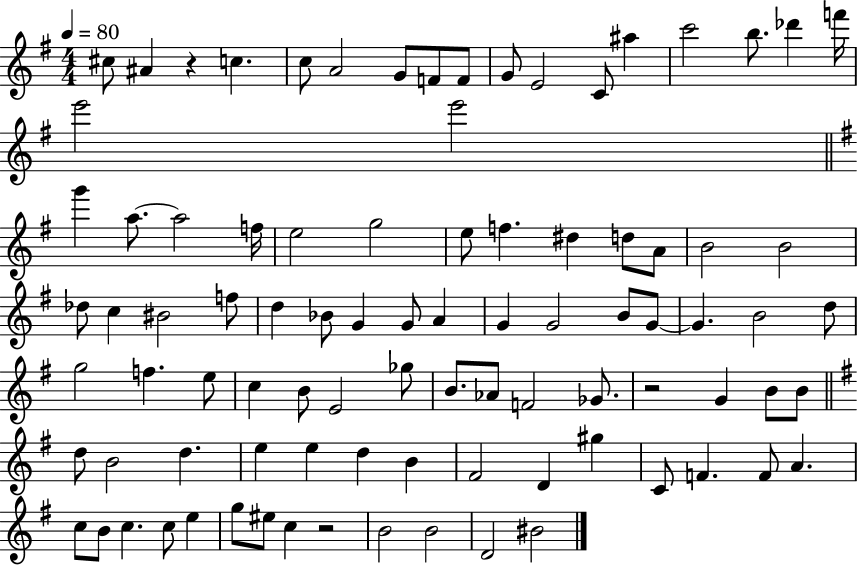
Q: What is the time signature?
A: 4/4